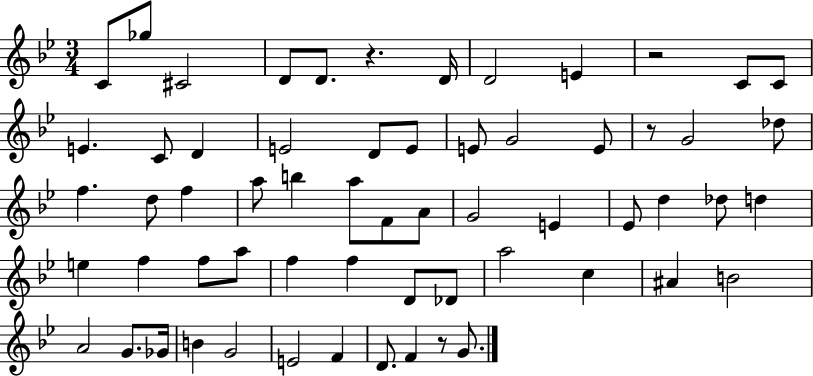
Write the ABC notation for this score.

X:1
T:
M:3/4
L:1/8
K:Bb
C _g ^C4 | D D3/2 z3 D/2 | D4 =E2 | z4 C C |
=E3 C D2 | =E4 D =E | =E G4 =E | z G4 _d |
f3 d f2 | a =b2 a F A | G4 =E2 | E d2 _d =d2 |
=e2 f2 f a | f2 f2 D _D | a4 c2 | ^A2 =B4 |
A4 G3/2 _G/2 | =B2 G4 | =E4 F2 | D3/2 F2 z G3/2 |]